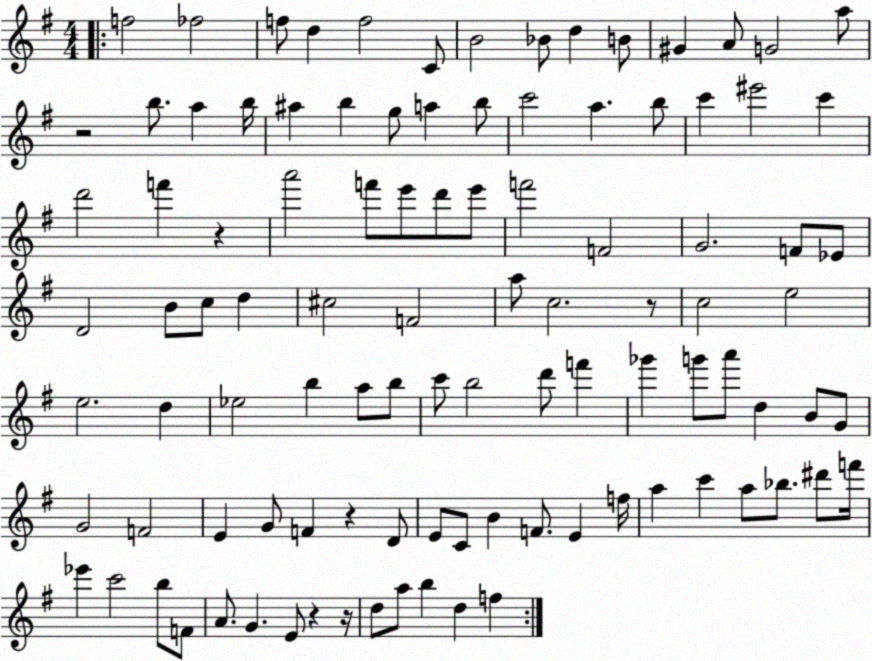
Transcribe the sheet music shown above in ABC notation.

X:1
T:
M:4/4
L:1/8
K:G
|: =f4 _f4 | =f d2 =f4 C | B4 _B d2 =B | ^G2 A =G4 a |
z4 b3/2 a2 b/2 | ^a2 b2 g =a2 b | c'4 a3 b | c'2 ^e'4 c'2 |
d'4 =f'2 z2 | a'4 =f' e' d' e' | =f'4 =F4 | G6 =F _E |
D4 B c d2 | ^c4 =F4 | a c6 z | c4 e4 |
e6 d2 | _e4 b2 a b | c' b4 d' =f'2 | _g'2 =g' a' d2 B =G |
G4 =F4 | E2 G =F2 z2 D | E C B2 =F3/2 E2 =f/2 | a2 c'2 a _b3/2 ^d' =f'/2 |
_e'2 c'4 b =F | A3/2 G3 E z2 z/2 | d a b2 d2 =f2 :|